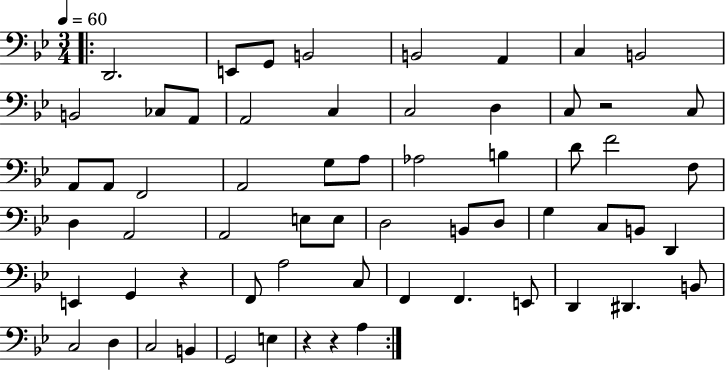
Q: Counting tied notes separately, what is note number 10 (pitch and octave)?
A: Cb3